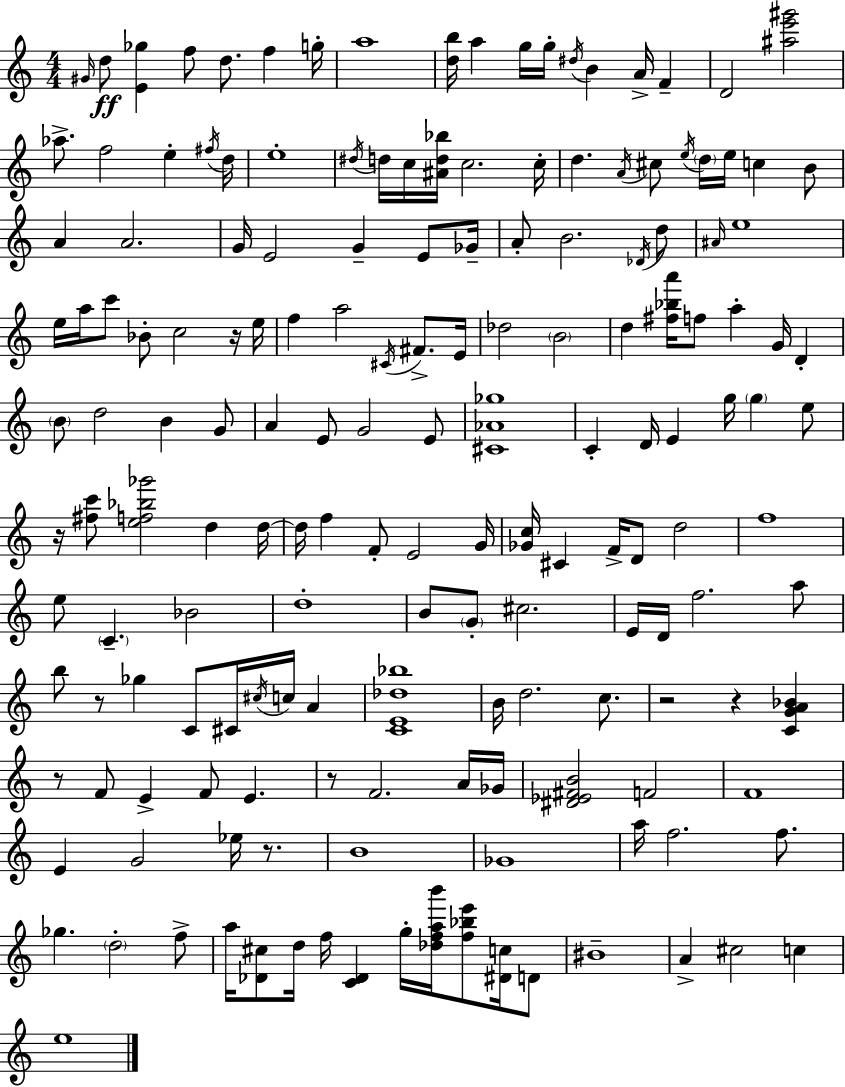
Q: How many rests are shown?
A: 8